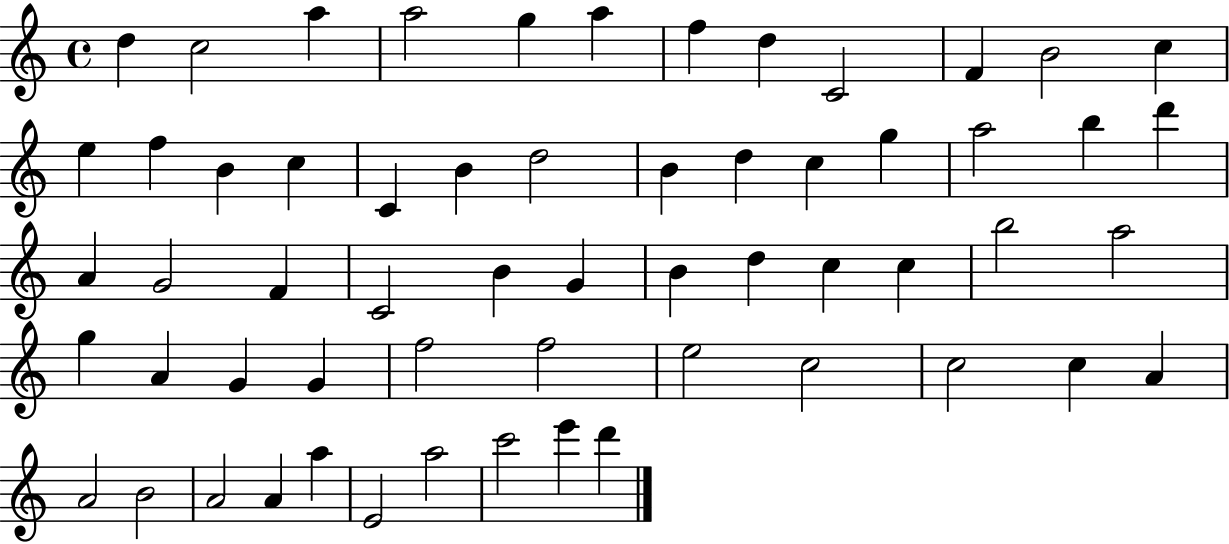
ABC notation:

X:1
T:
M:C
L:1/8
K:C
d2 c4 a2 | a4 g2 a2 | f2 d2 C4 | F2 B4 c2 |
e2 f2 B2 c2 | C2 B2 d4 | B2 d2 c2 g2 | a4 b2 d'2 |
A2 G4 F2 | C4 B2 G2 | B2 d2 c2 c2 | b4 a4 |
g2 A2 G2 G2 | f4 f4 | e4 c4 | c4 c2 A2 |
A4 B4 | A4 A2 a2 | E4 a4 | c'4 e'2 d'2 |]